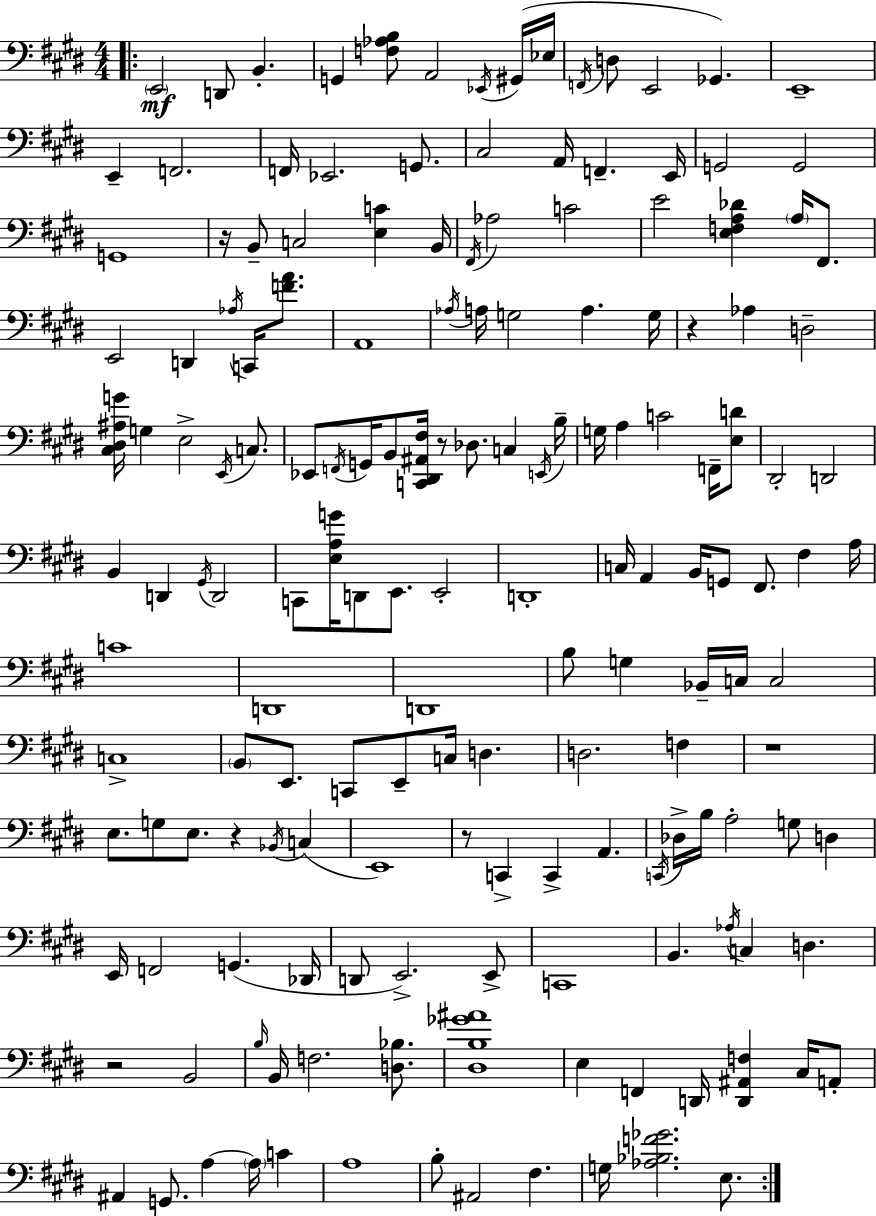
{
  \clef bass
  \numericTimeSignature
  \time 4/4
  \key e \major
  \repeat volta 2 { \bar ".|:" \parenthesize e,2\mf d,8 b,4.-. | g,4 <f aes b>8 a,2 \acciaccatura { ees,16 } gis,16( ees16 | \acciaccatura { f,16 } d8 e,2 ges,4.) | e,1-- | \break e,4-- f,2. | f,16 ees,2. g,8. | cis2 a,16 f,4.-- e,16 | g,2 g,2 | \break g,1 | r16 b,8-- c2 <e c'>4 b,16 | \acciaccatura { fis,16 } aes2 c'2 | e'2 <e f a des'>4 \parenthesize a16 fis,8. | \break e,2 d,4 \acciaccatura { aes16 } c,16 <f' a'>8. | a,1 | \acciaccatura { aes16 } a16 g2 a4. g16 | r4 aes4 d2-- | \break <cis dis ais g'>16 g4 e2-> \acciaccatura { e,16 } c8. | ees,8 \acciaccatura { f,16 } g,16 b,8 <c, dis, ais, fis>16 r8 des8. c4 \acciaccatura { e,16 } b16-- | g16 a4 c'2 f,16-- <e d'>8 | dis,2-. d,2 | \break b,4 d,4 \acciaccatura { gis,16 } d,2 | c,8 <e a g'>16 d,8 e,8. e,2-. | d,1-. | c16 a,4 b,16 g,8 fis,8. fis4 a16 | \break c'1 | d,1 | d,1 | b8 g4 bes,16-- c16 c2 | \break c1-> | \parenthesize b,8 e,8. c,8 e,8-- c16 d4. | d2. f4 | r1 | \break e8. g8 e8. r4 \acciaccatura { bes,16 }( c4 | e,1) | r8 c,4-> c,4-> a,4. | \acciaccatura { c,16 } des16-> b16 a2-. g8 d4 | \break e,16 f,2 g,4.( des,16 | d,8 e,2.->) e,8-> | c,1 | b,4. \acciaccatura { aes16 } c4 d4. | \break r2 b,2 | \grace { b16 } b,16 f2. <d bes>8. | <dis b ges' ais'>1 | e4 f,4 d,16 <d, ais, f>4 cis16 a,8-. | \break ais,4 g,8. a4~ \parenthesize a16 c'4 | a1 | b8-. ais,2 fis4. | g16 <aes bes f' ges'>2. e8. | \break }
}